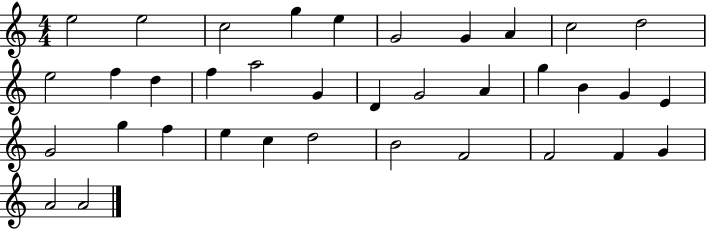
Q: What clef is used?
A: treble